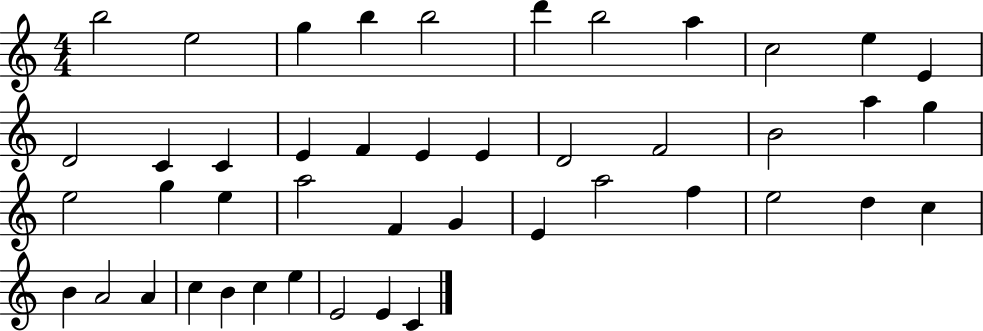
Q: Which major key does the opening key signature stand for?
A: C major